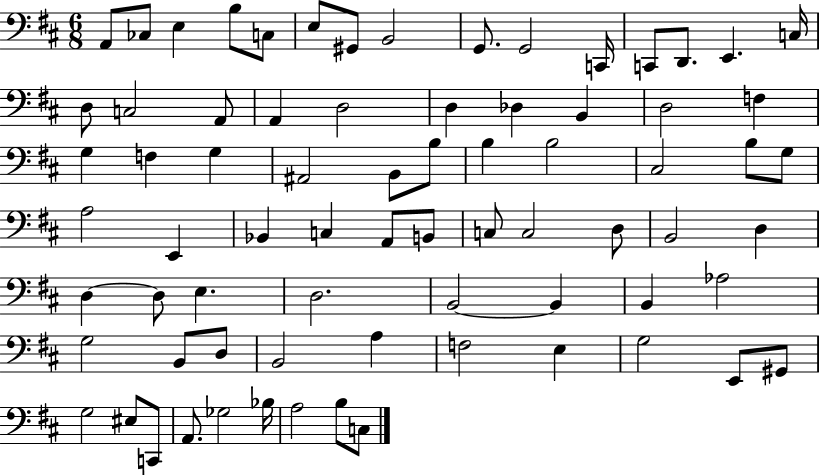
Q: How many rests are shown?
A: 0